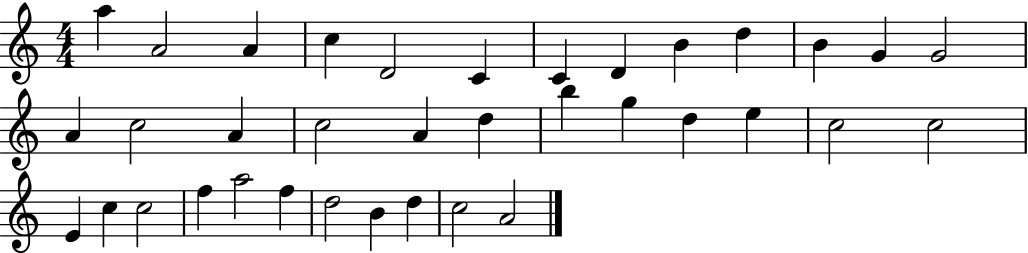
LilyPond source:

{
  \clef treble
  \numericTimeSignature
  \time 4/4
  \key c \major
  a''4 a'2 a'4 | c''4 d'2 c'4 | c'4 d'4 b'4 d''4 | b'4 g'4 g'2 | \break a'4 c''2 a'4 | c''2 a'4 d''4 | b''4 g''4 d''4 e''4 | c''2 c''2 | \break e'4 c''4 c''2 | f''4 a''2 f''4 | d''2 b'4 d''4 | c''2 a'2 | \break \bar "|."
}